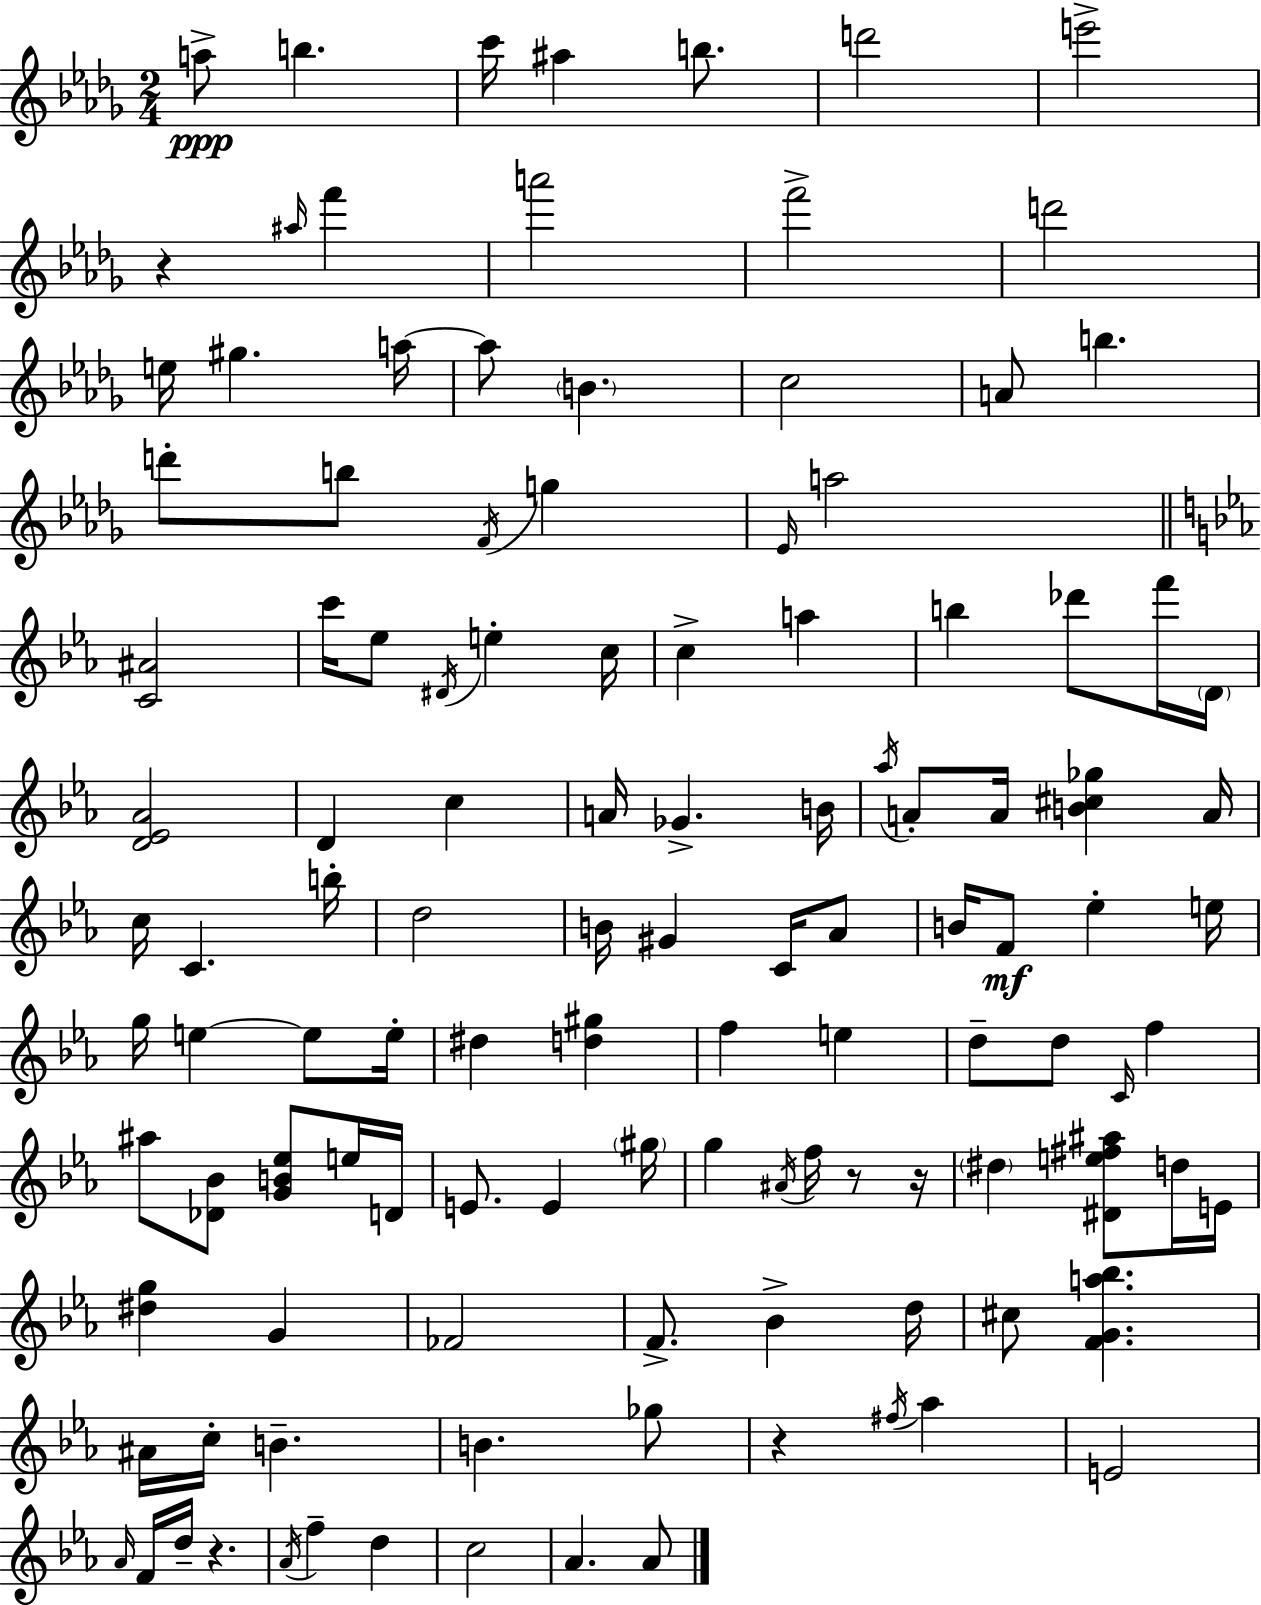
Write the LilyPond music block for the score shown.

{
  \clef treble
  \numericTimeSignature
  \time 2/4
  \key bes \minor
  a''8->\ppp b''4. | c'''16 ais''4 b''8. | d'''2 | e'''2-> | \break r4 \grace { ais''16 } f'''4 | a'''2 | f'''2-> | d'''2 | \break e''16 gis''4. a''16~ | a''8 \parenthesize b'4. | c''2 | a'8 b''4. | \break d'''8-. b''8 \acciaccatura { f'16 } g''4 | \grace { ees'16 } a''2 | \bar "||" \break \key ees \major <c' ais'>2 | c'''16 ees''8 \acciaccatura { dis'16 } e''4-. c''16 | c''4-> a''4 | b''4 des'''8 f'''16 \parenthesize d'16 | \break <d' ees' aes'>2 | d'4 c''4 | a'16 ges'4.-> b'16 | \acciaccatura { aes''16 } a'8-. a'16 <b' cis'' ges''>4 a'16 | \break c''16 c'4. b''16-. | d''2 | b'16 gis'4 c'16 aes'8 | b'16 f'8\mf ees''4-. e''16 | \break g''16 e''4~ e''8 e''16-. | dis''4 <d'' gis''>4 | f''4 e''4 | d''8-- d''8 \grace { c'16 } f''4 | \break ais''8 <des' bes'>8 <g' b' ees''>8 e''16 d'16 | e'8. e'4 \parenthesize gis''16 | g''4 \acciaccatura { ais'16 } f''16 r8 r16 | \parenthesize dis''4 <dis' e'' fis'' ais''>8 d''16 e'16 | \break <dis'' g''>4 g'4 | fes'2 | f'8.-> bes'4-> d''16 | cis''8 <f' g' a'' bes''>4. | \break ais'16 c''16-. b'4.-- | b'4. ges''8 | r4 \acciaccatura { fis''16 } aes''4 | e'2 | \break \grace { aes'16 } f'16 d''16-- r4. | \acciaccatura { aes'16 } f''4-- d''4 | c''2 | aes'4. aes'8 | \break \bar "|."
}